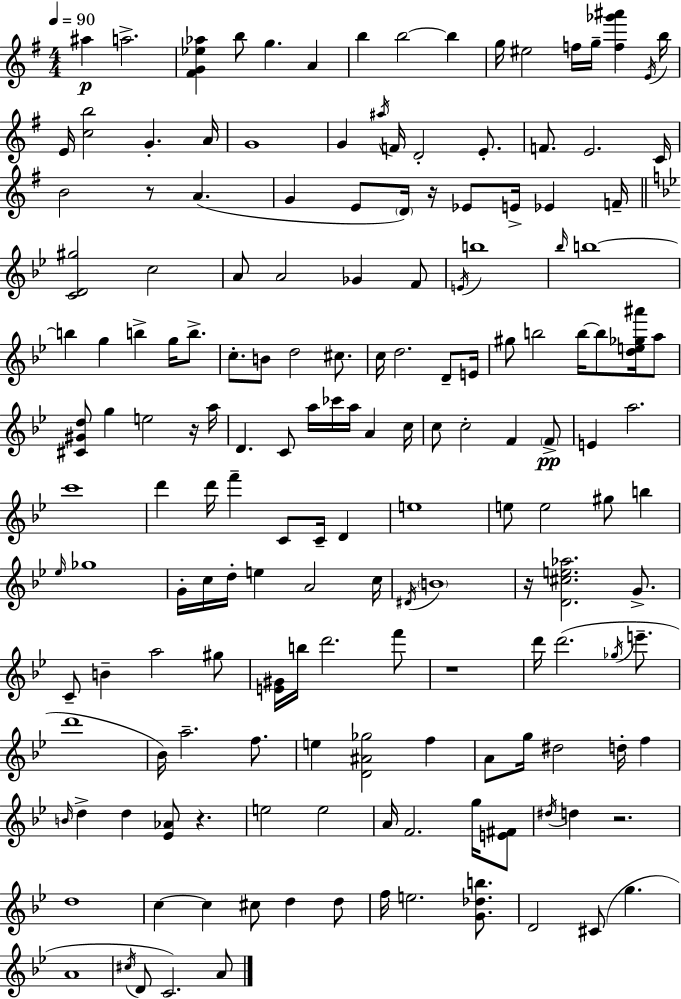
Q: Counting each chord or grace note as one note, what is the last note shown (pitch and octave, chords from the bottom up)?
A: A4